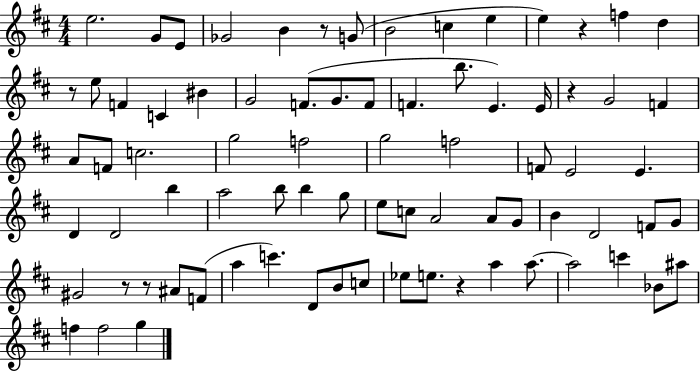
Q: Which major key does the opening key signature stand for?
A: D major